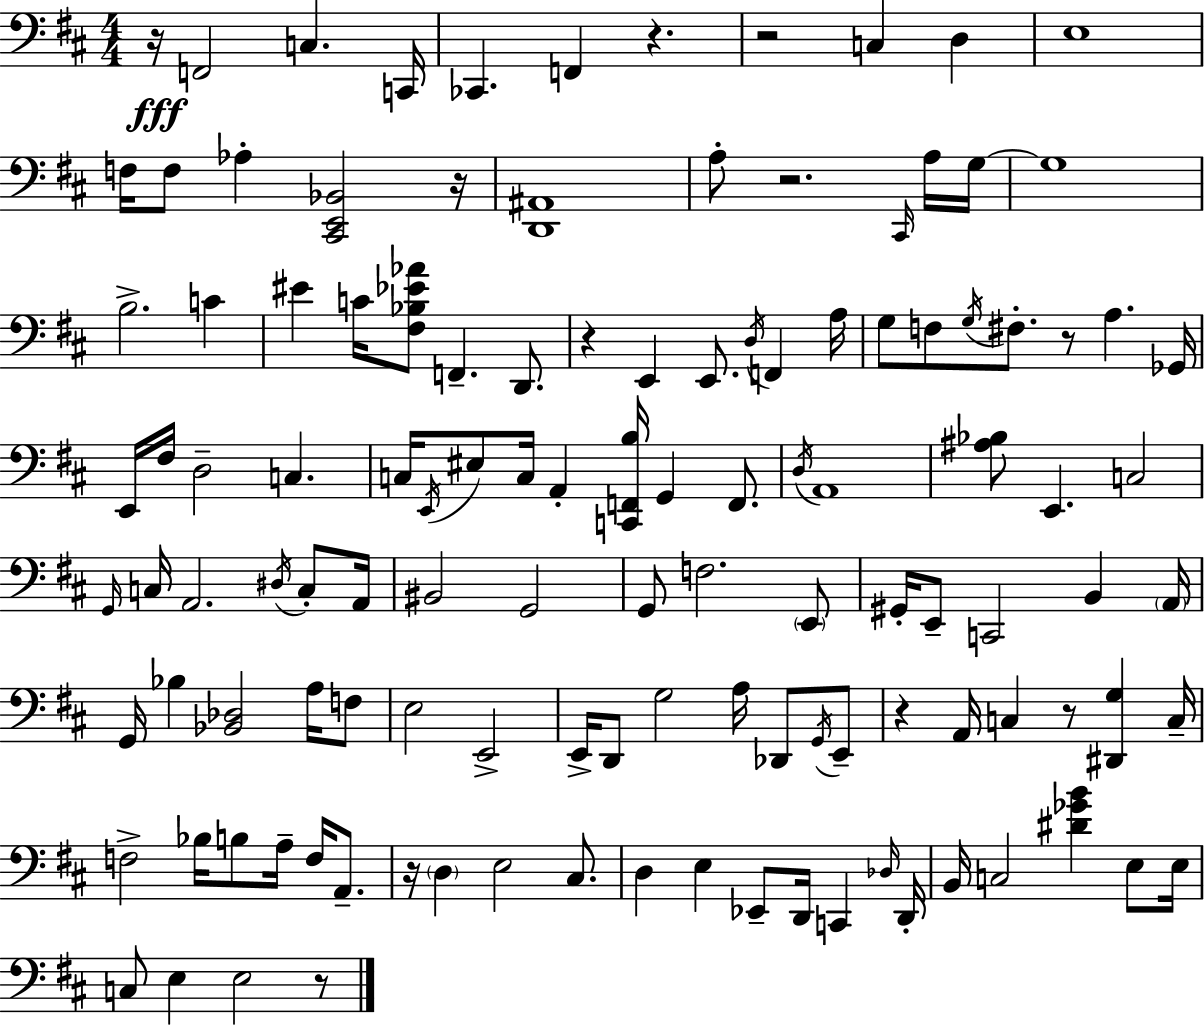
{
  \clef bass
  \numericTimeSignature
  \time 4/4
  \key d \major
  r16\fff f,2 c4. c,16 | ces,4. f,4 r4. | r2 c4 d4 | e1 | \break f16 f8 aes4-. <cis, e, bes,>2 r16 | <d, ais,>1 | a8-. r2. \grace { cis,16 } a16 g16~ | g1 | \break b2.-> c'4 | eis'4 c'16 <fis bes ees' aes'>8 f,4.-- d,8. | r4 e,4 e,8. \acciaccatura { d16 } f,4 a16 | g8 f8 \acciaccatura { g16 } fis8.-. r8 a4. ges,16 | \break e,16 fis16 d2-- c4. | c16 \acciaccatura { e,16 } eis8 c16 a,4-. <c, f, b>16 g,4 f,8. | \acciaccatura { d16 } a,1 | <ais bes>8 e,4. c2 | \break \grace { g,16 } c16 a,2. \acciaccatura { dis16 } c8-. a,16 | bis,2 g,2 | g,8 f2. \parenthesize e,8 | gis,16-. e,8-- c,2 b,4 \parenthesize a,16 | \break g,16 bes4 <bes, des>2 a16 f8 | e2 e,2-> | e,16-> d,8 g2 a16 des,8 \acciaccatura { g,16 } e,8-- | r4 a,16 c4 r8 <dis, g>4 c16-- | \break f2-> bes16 b8 a16-- f16 a,8.-- | r16 \parenthesize d4 e2 cis8. | d4 e4 ees,8-- d,16 c,4 \grace { des16 } d,16-. | b,16 c2 <dis' ges' b'>4 e8 e16 | \break c8 e4 e2 r8 | \bar "|."
}